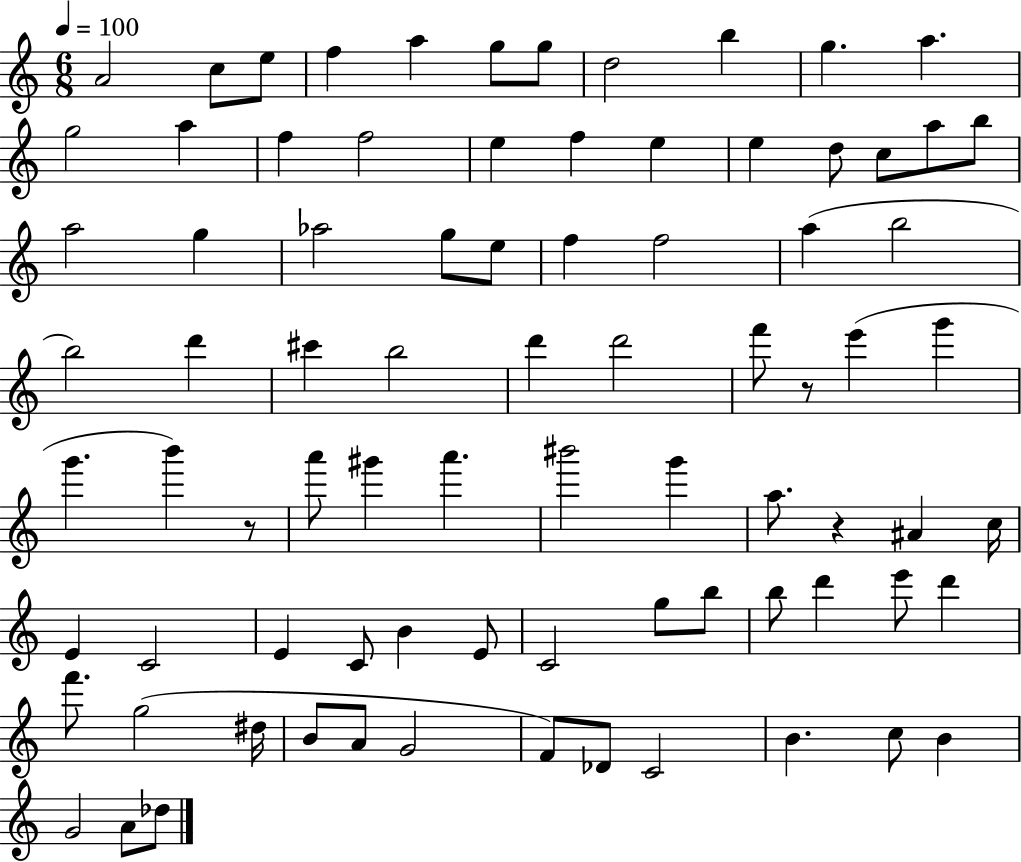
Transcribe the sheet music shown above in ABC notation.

X:1
T:
M:6/8
L:1/8
Q:1/4=100
K:C
A4 c e | f2 a2 g g | d4 b2 | g3 a3 |
g4 a2 | f2 f4 | e2 f2 e2 | e2 d c a b |
a4 g2 | _a4 g e | f2 f4 | (a2 b4 |
b4) d'2 | ^c'2 b4 | d'2 d'4 | f' z (e'2 g'2 |
g'3 b'2) z | a' ^g'2 a'3 | ^b'4 g'2 | a3/2 z2 ^A2 c/2 |
E2 C4 | E2 C B2 E | C4 g b | b d'2 e' d'2 |
f'3/2 (g4 ^d/2 | B A G4 | F) _D C4 | B3 c B2 |
G4 A _d |]